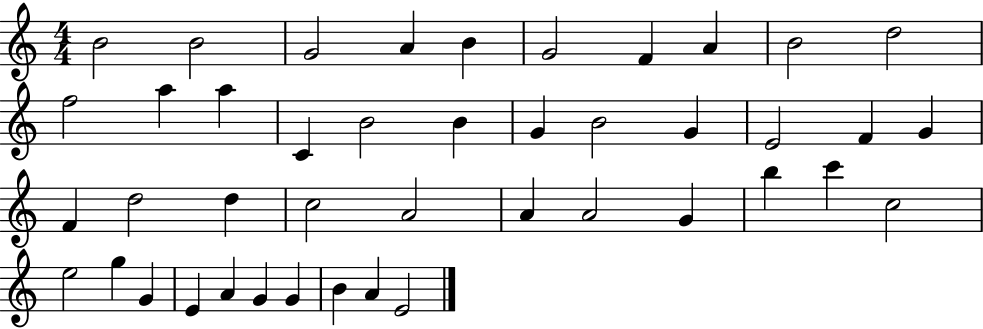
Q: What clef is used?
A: treble